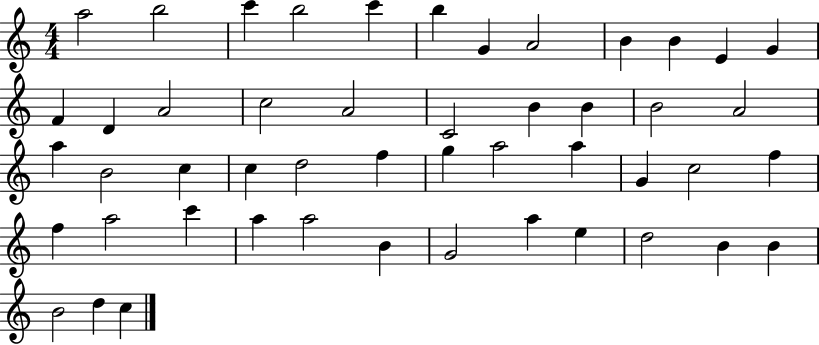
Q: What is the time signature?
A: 4/4